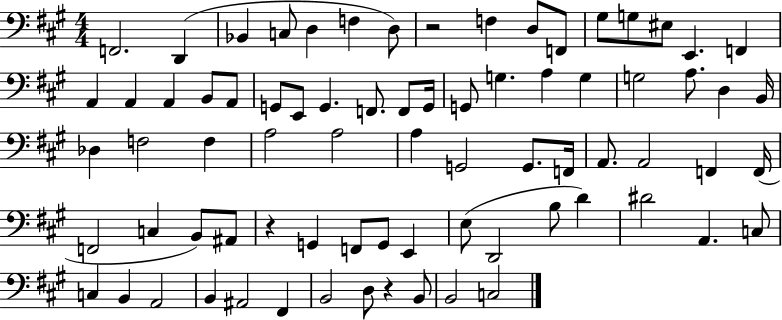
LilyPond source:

{
  \clef bass
  \numericTimeSignature
  \time 4/4
  \key a \major
  f,2. d,4( | bes,4 c8 d4 f4 d8) | r2 f4 d8 f,8 | gis8 g8 eis8 e,4. f,4 | \break a,4 a,4 a,4 b,8 a,8 | g,8 e,8 g,4. f,8. f,8 g,16 | g,8 g4. a4 g4 | g2 a8. d4 b,16 | \break des4 f2 f4 | a2 a2 | a4 g,2 g,8. f,16 | a,8. a,2 f,4 f,16( | \break f,2 c4 b,8) ais,8 | r4 g,4 f,8 g,8 e,4 | e8( d,2 b8 d'4) | dis'2 a,4. c8 | \break c4 b,4 a,2 | b,4 ais,2 fis,4 | b,2 d8 r4 b,8 | b,2 c2 | \break \bar "|."
}